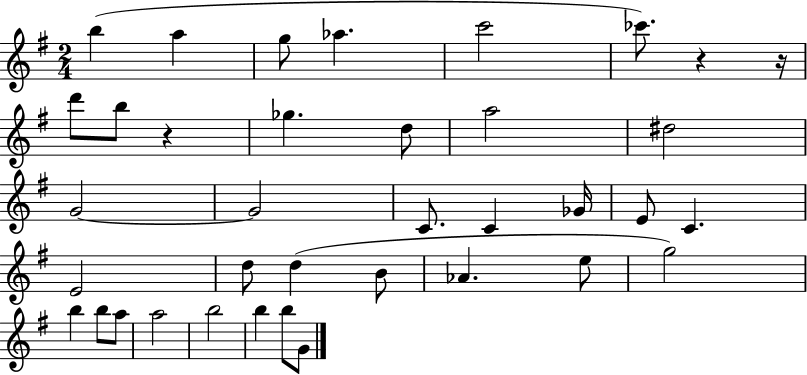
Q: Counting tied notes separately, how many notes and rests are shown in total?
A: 37